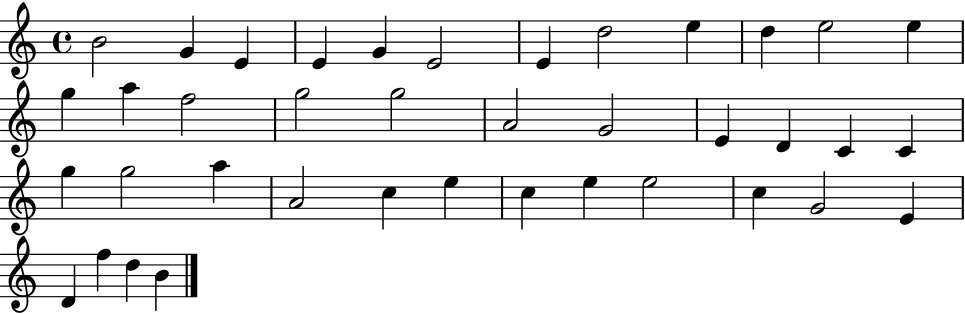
{
  \clef treble
  \time 4/4
  \defaultTimeSignature
  \key c \major
  b'2 g'4 e'4 | e'4 g'4 e'2 | e'4 d''2 e''4 | d''4 e''2 e''4 | \break g''4 a''4 f''2 | g''2 g''2 | a'2 g'2 | e'4 d'4 c'4 c'4 | \break g''4 g''2 a''4 | a'2 c''4 e''4 | c''4 e''4 e''2 | c''4 g'2 e'4 | \break d'4 f''4 d''4 b'4 | \bar "|."
}